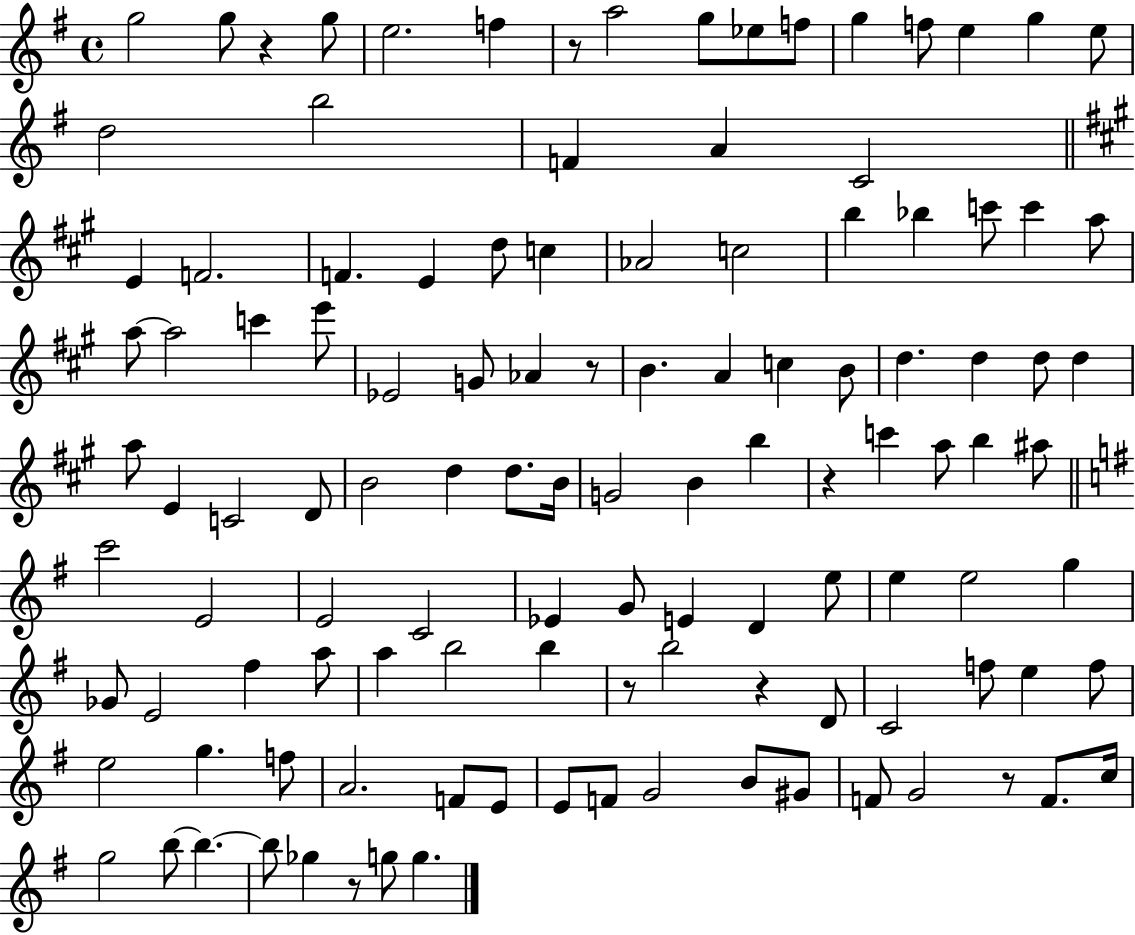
G5/h G5/e R/q G5/e E5/h. F5/q R/e A5/h G5/e Eb5/e F5/e G5/q F5/e E5/q G5/q E5/e D5/h B5/h F4/q A4/q C4/h E4/q F4/h. F4/q. E4/q D5/e C5/q Ab4/h C5/h B5/q Bb5/q C6/e C6/q A5/e A5/e A5/h C6/q E6/e Eb4/h G4/e Ab4/q R/e B4/q. A4/q C5/q B4/e D5/q. D5/q D5/e D5/q A5/e E4/q C4/h D4/e B4/h D5/q D5/e. B4/s G4/h B4/q B5/q R/q C6/q A5/e B5/q A#5/e C6/h E4/h E4/h C4/h Eb4/q G4/e E4/q D4/q E5/e E5/q E5/h G5/q Gb4/e E4/h F#5/q A5/e A5/q B5/h B5/q R/e B5/h R/q D4/e C4/h F5/e E5/q F5/e E5/h G5/q. F5/e A4/h. F4/e E4/e E4/e F4/e G4/h B4/e G#4/e F4/e G4/h R/e F4/e. C5/s G5/h B5/e B5/q. B5/e Gb5/q R/e G5/e G5/q.